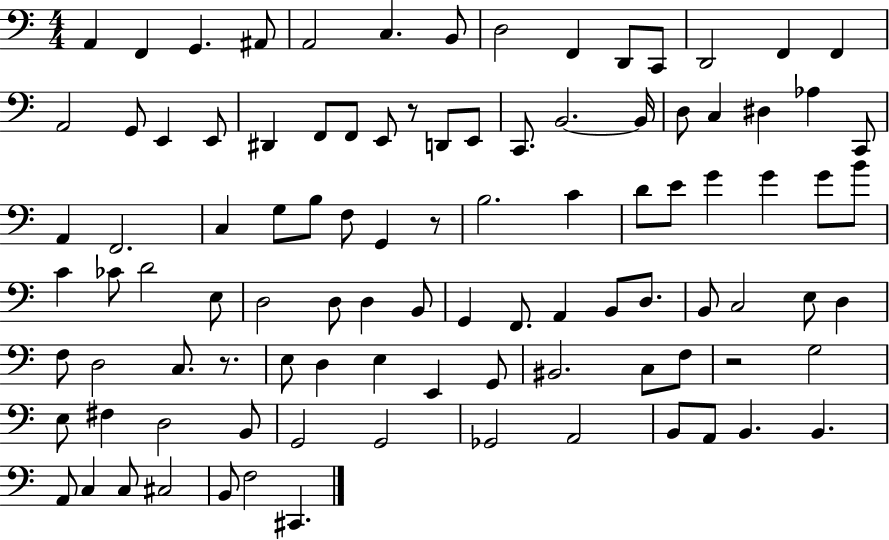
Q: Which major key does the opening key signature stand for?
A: C major